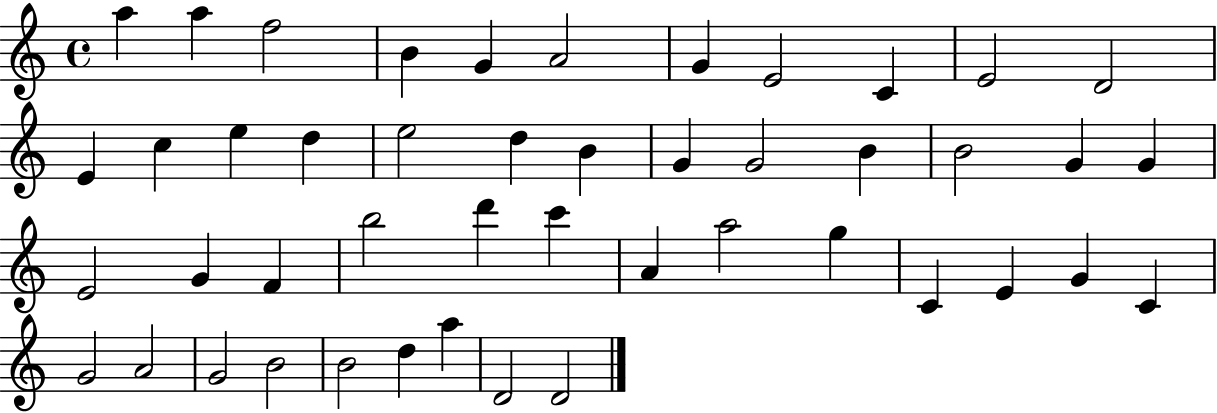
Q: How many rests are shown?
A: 0